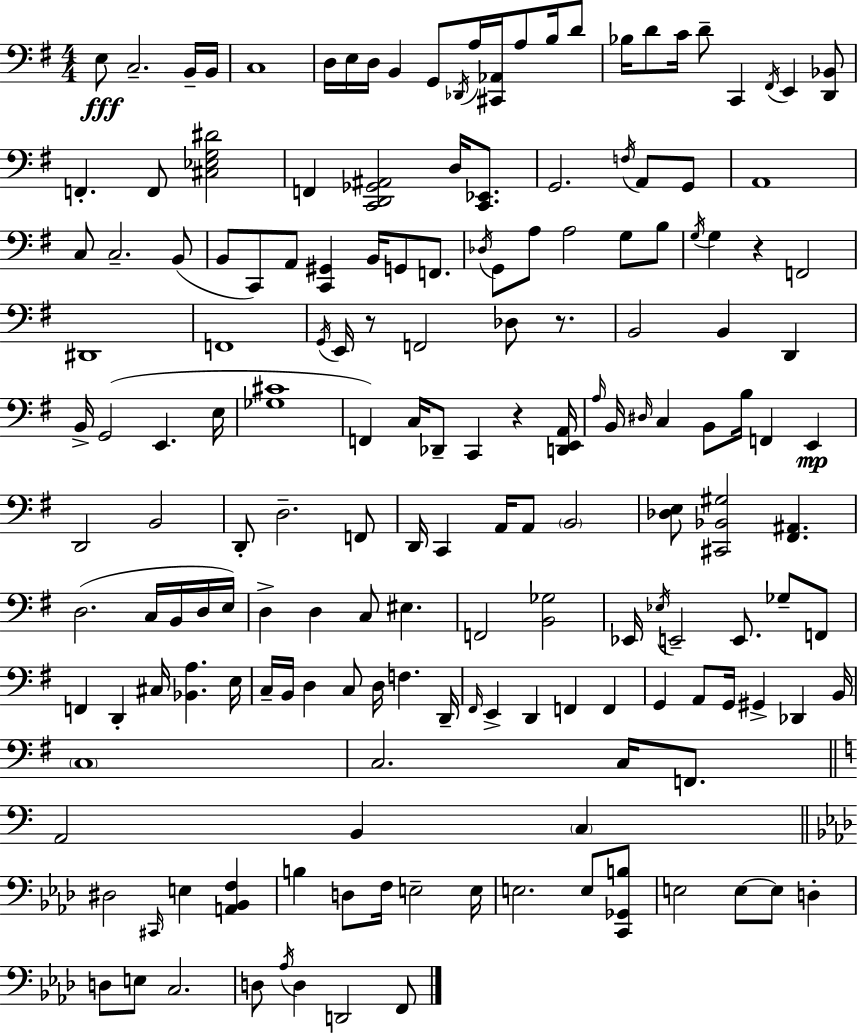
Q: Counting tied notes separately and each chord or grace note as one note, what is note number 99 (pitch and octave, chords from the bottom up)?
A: D3